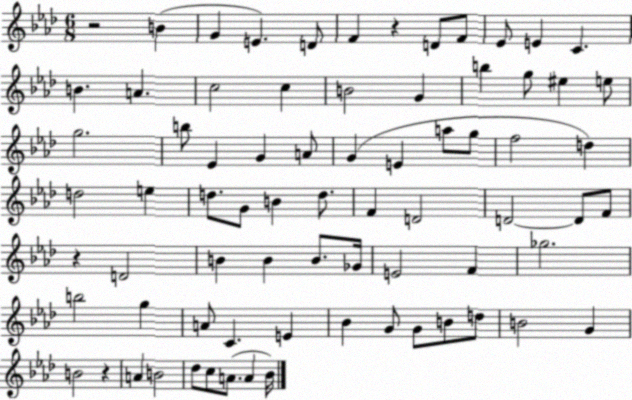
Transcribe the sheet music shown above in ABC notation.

X:1
T:
M:6/8
L:1/8
K:Ab
z4 (=B2 | G2 =E3) =D | F2 z2 =D F | E =E2 C3 |
=B3 =A3 | c4 c2 | =B4 G2 | =b2 g ^e2 =e |
g6 | =b E2 G2 =A | (G2 =E2 =a g | f4 =d2) |
=d4 =e2 | =d3/2 G =B2 =d3/2 | F2 =D4 | =D4- =D F |
z2 =D4 | =B2 =B2 =B3/2 _G/2 | =E4 F2 | _g6 |
=b4 g2 | =A C3 =E2 | B2 G G =B =d | =B4 G2 |
=B4 z2 | =A2 =B4 | d c (=A3/2 =A2 B/2) |]